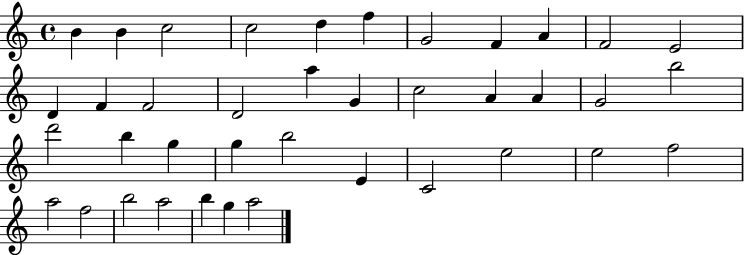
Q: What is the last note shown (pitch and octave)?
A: A5